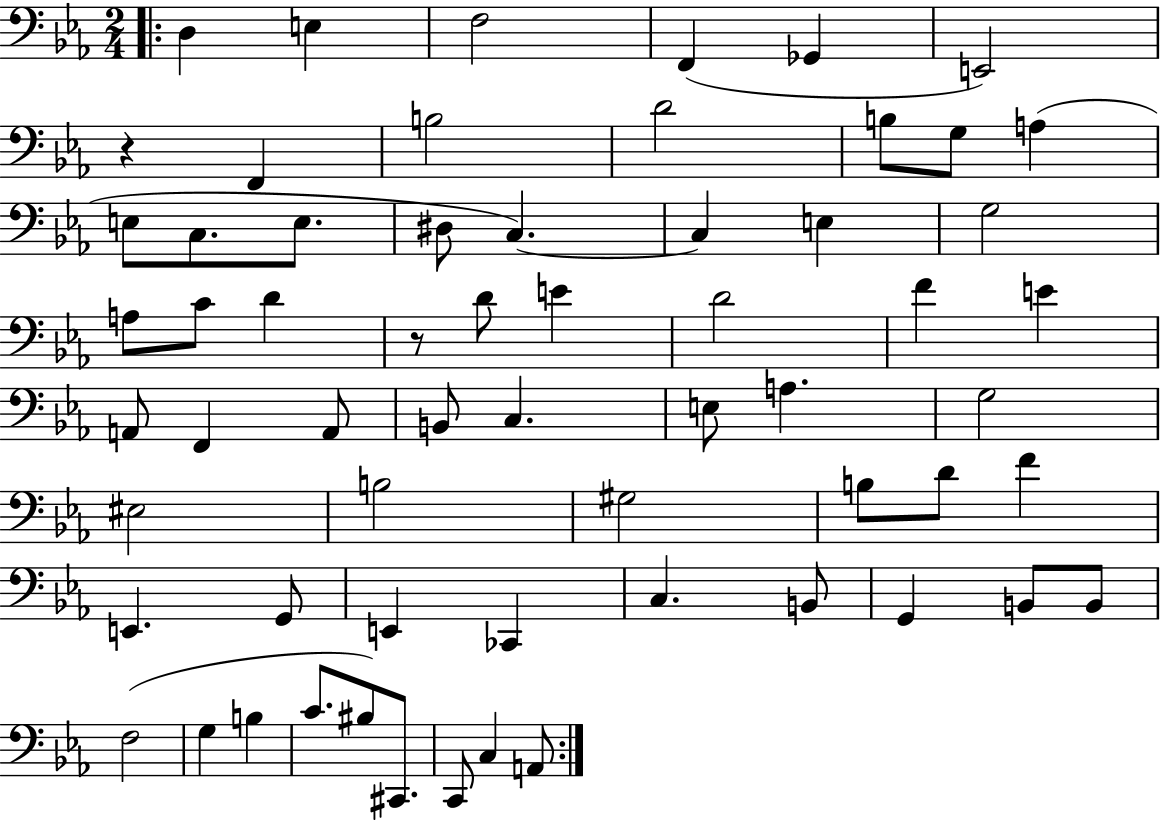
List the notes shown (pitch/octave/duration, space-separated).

D3/q E3/q F3/h F2/q Gb2/q E2/h R/q F2/q B3/h D4/h B3/e G3/e A3/q E3/e C3/e. E3/e. D#3/e C3/q. C3/q E3/q G3/h A3/e C4/e D4/q R/e D4/e E4/q D4/h F4/q E4/q A2/e F2/q A2/e B2/e C3/q. E3/e A3/q. G3/h E#3/h B3/h G#3/h B3/e D4/e F4/q E2/q. G2/e E2/q Cb2/q C3/q. B2/e G2/q B2/e B2/e F3/h G3/q B3/q C4/e. B#3/e C#2/e. C2/e C3/q A2/e